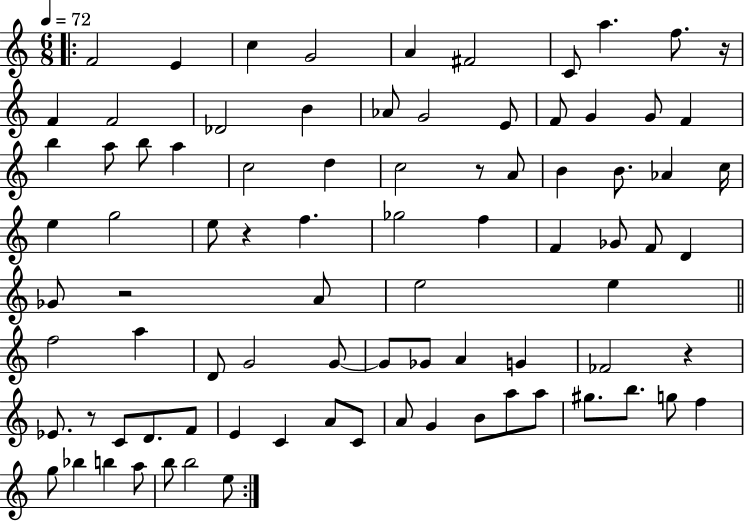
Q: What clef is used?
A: treble